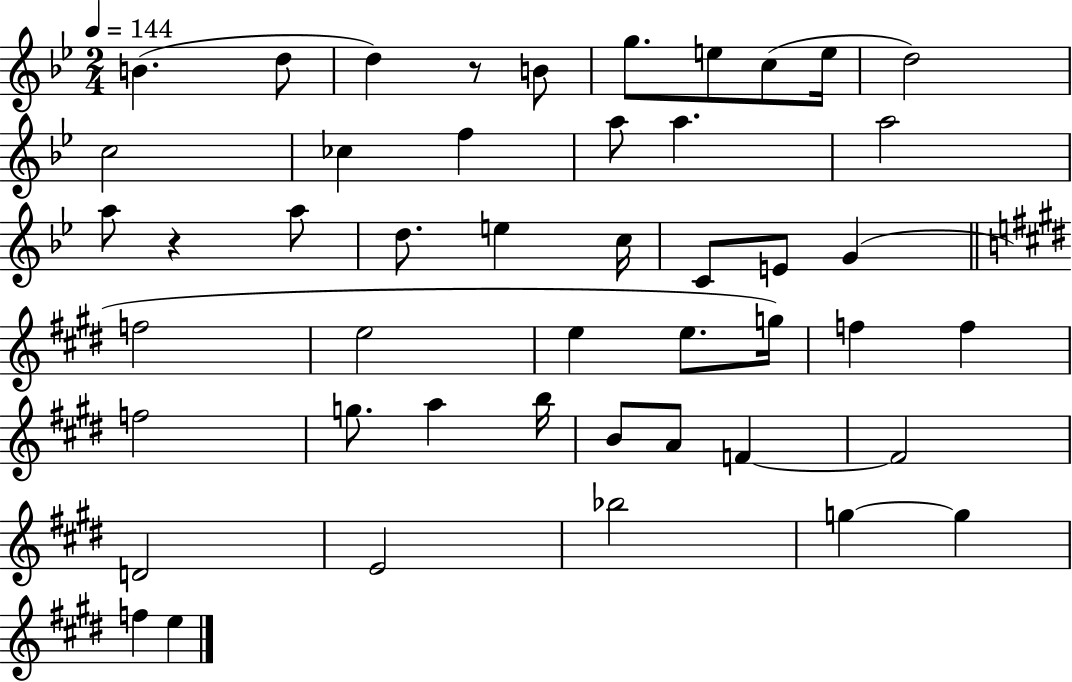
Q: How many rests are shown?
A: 2